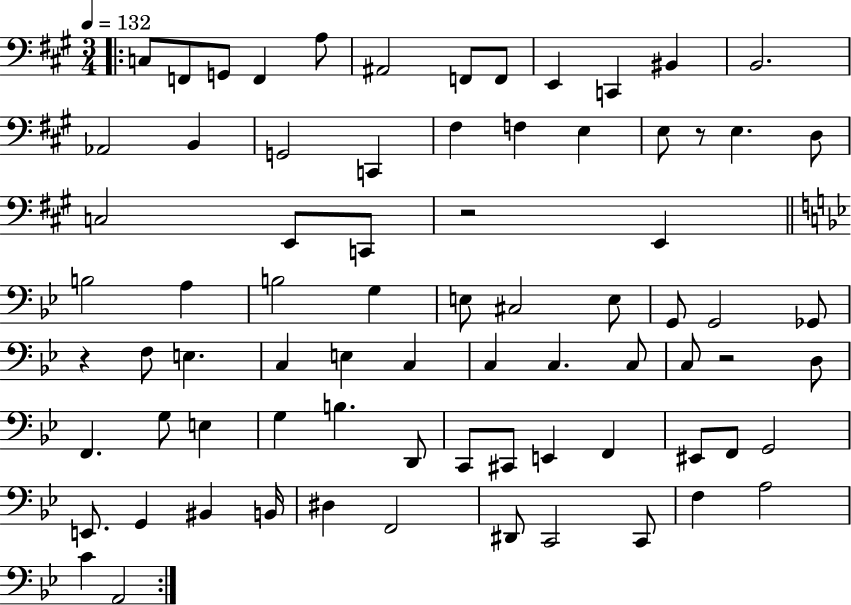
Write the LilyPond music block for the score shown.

{
  \clef bass
  \numericTimeSignature
  \time 3/4
  \key a \major
  \tempo 4 = 132
  \repeat volta 2 { \bar ".|:" c8 f,8 g,8 f,4 a8 | ais,2 f,8 f,8 | e,4 c,4 bis,4 | b,2. | \break aes,2 b,4 | g,2 c,4 | fis4 f4 e4 | e8 r8 e4. d8 | \break c2 e,8 c,8 | r2 e,4 | \bar "||" \break \key bes \major b2 a4 | b2 g4 | e8 cis2 e8 | g,8 g,2 ges,8 | \break r4 f8 e4. | c4 e4 c4 | c4 c4. c8 | c8 r2 d8 | \break f,4. g8 e4 | g4 b4. d,8 | c,8 cis,8 e,4 f,4 | eis,8 f,8 g,2 | \break e,8. g,4 bis,4 b,16 | dis4 f,2 | dis,8 c,2 c,8 | f4 a2 | \break c'4 a,2 | }
}